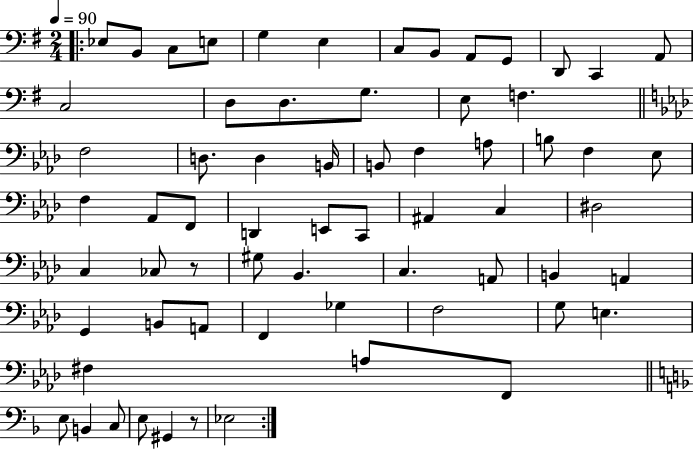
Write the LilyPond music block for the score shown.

{
  \clef bass
  \numericTimeSignature
  \time 2/4
  \key g \major
  \tempo 4 = 90
  \repeat volta 2 { \bar ".|:" ees8 b,8 c8 e8 | g4 e4 | c8 b,8 a,8 g,8 | d,8 c,4 a,8 | \break c2 | d8 d8. g8. | e8 f4. | \bar "||" \break \key f \minor f2 | d8. d4 b,16 | b,8 f4 a8 | b8 f4 ees8 | \break f4 aes,8 f,8 | d,4 e,8 c,8 | ais,4 c4 | dis2 | \break c4 ces8 r8 | gis8 bes,4. | c4. a,8 | b,4 a,4 | \break g,4 b,8 a,8 | f,4 ges4 | f2 | g8 e4. | \break fis4 a8 f,8 | \bar "||" \break \key f \major e8 b,4 c8 | e8 gis,4 r8 | ees2 | }
}